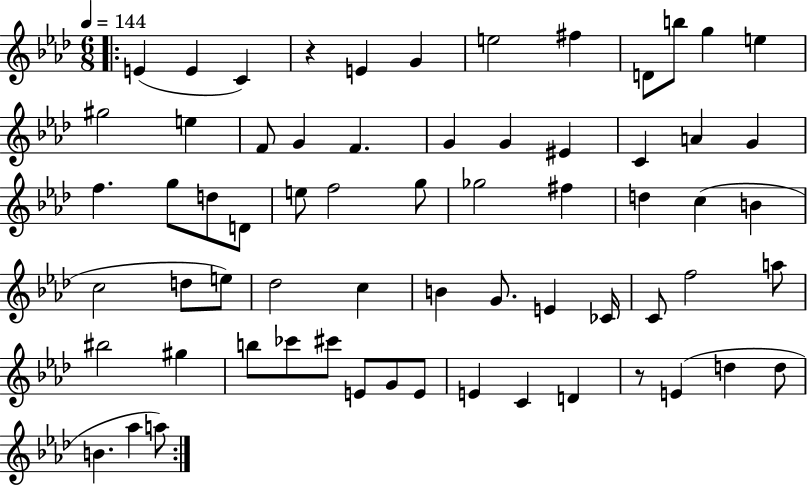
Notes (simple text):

E4/q E4/q C4/q R/q E4/q G4/q E5/h F#5/q D4/e B5/e G5/q E5/q G#5/h E5/q F4/e G4/q F4/q. G4/q G4/q E#4/q C4/q A4/q G4/q F5/q. G5/e D5/e D4/e E5/e F5/h G5/e Gb5/h F#5/q D5/q C5/q B4/q C5/h D5/e E5/e Db5/h C5/q B4/q G4/e. E4/q Cb4/s C4/e F5/h A5/e B#5/h G#5/q B5/e Cb6/e C#6/e E4/e G4/e E4/e E4/q C4/q D4/q R/e E4/q D5/q D5/e B4/q. Ab5/q A5/e